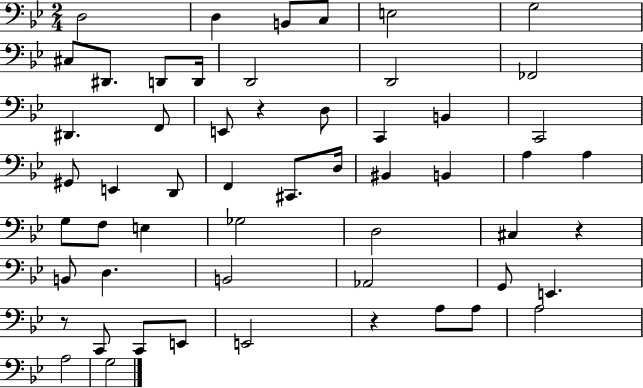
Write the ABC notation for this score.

X:1
T:
M:2/4
L:1/8
K:Bb clef=bass
D,4 | D,2 =B,, C, | =E,4 | G,4 |
^C, ^D,,3/2 =D,, =D,,/2 | D,,4 | D,,4 | _F,,4 |
^D,,3 F,, | =E,, z2 D, | C,,2 =B,,2 | C,,4 |
^G,, =E,,2 D,, | F,,2 ^C,,3/2 D,/2 | ^B,,2 =B,,2 | A,2 A,2 |
G, F, =E,2 | _G,4 | D,4 | ^C,2 z2 |
=B,, D,3 | =B,,4 | _A,,4 | G,, =E,,3 |
z C,, C,, =E,, | =E,,4 | z2 A, A, | A,4 |
A,4 | G,4 |]